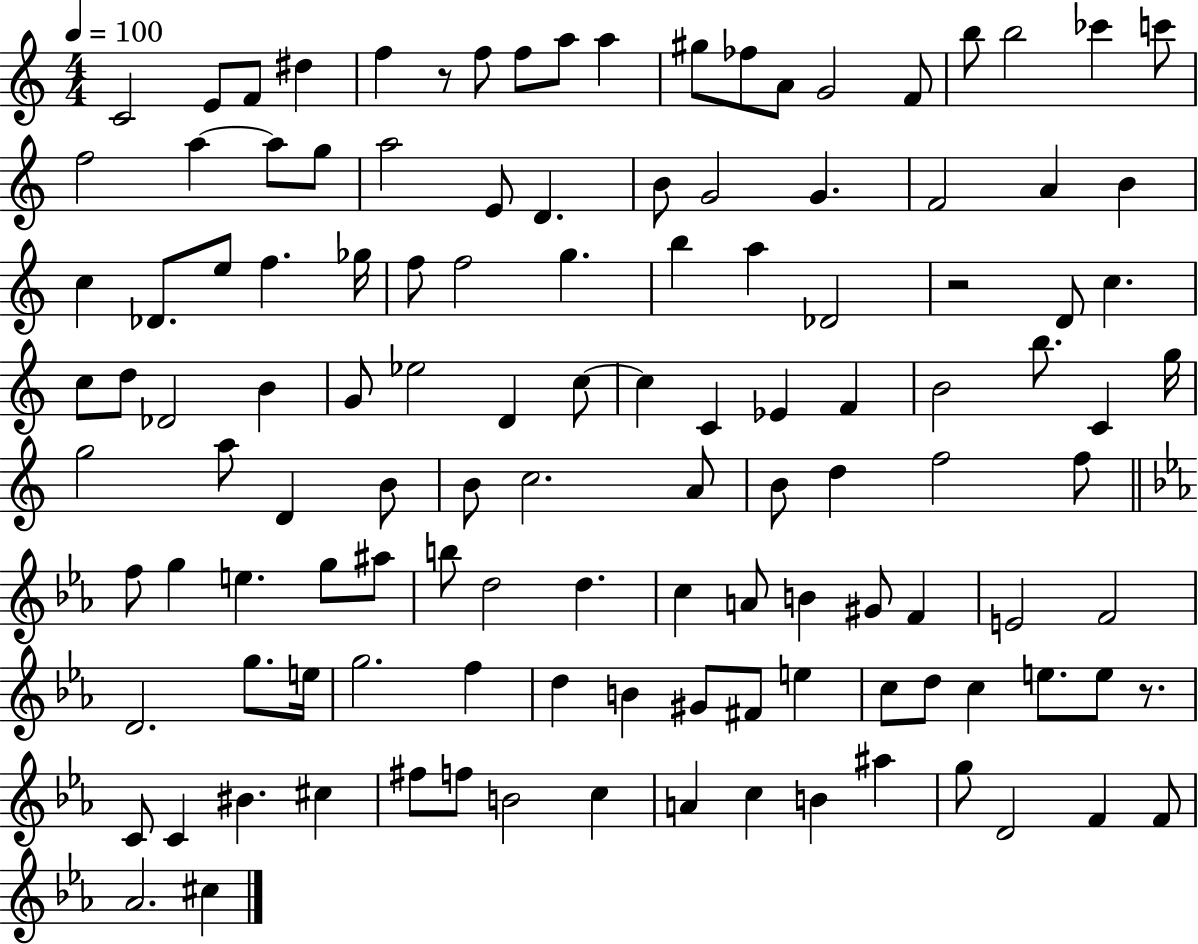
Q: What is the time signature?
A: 4/4